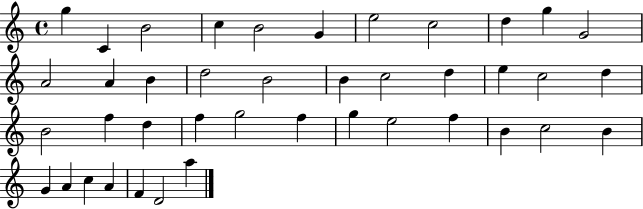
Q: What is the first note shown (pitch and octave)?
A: G5